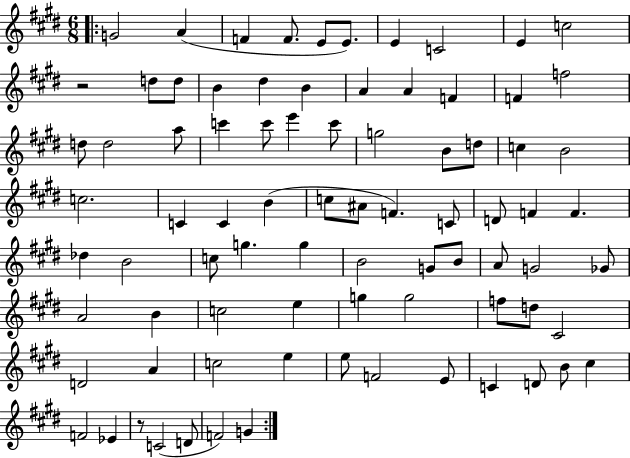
{
  \clef treble
  \numericTimeSignature
  \time 6/8
  \key e \major
  \repeat volta 2 { \bar ".|:" g'2 a'4( | f'4 f'8. e'8 e'8.) | e'4 c'2 | e'4 c''2 | \break r2 d''8 d''8 | b'4 dis''4 b'4 | a'4 a'4 f'4 | f'4 f''2 | \break d''8 d''2 a''8 | c'''4 c'''8 e'''4 c'''8 | g''2 b'8 d''8 | c''4 b'2 | \break c''2. | c'4 c'4 b'4( | c''8 ais'8 f'4.) c'8 | d'8 f'4 f'4. | \break des''4 b'2 | c''8 g''4. g''4 | b'2 g'8 b'8 | a'8 g'2 ges'8 | \break a'2 b'4 | c''2 e''4 | g''4 g''2 | f''8 d''8 cis'2 | \break d'2 a'4 | c''2 e''4 | e''8 f'2 e'8 | c'4 d'8 b'8 cis''4 | \break f'2 ees'4 | r8 c'2( d'8 | f'2) g'4 | }
}